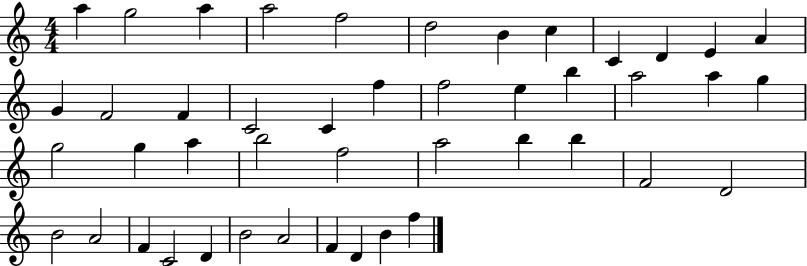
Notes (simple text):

A5/q G5/h A5/q A5/h F5/h D5/h B4/q C5/q C4/q D4/q E4/q A4/q G4/q F4/h F4/q C4/h C4/q F5/q F5/h E5/q B5/q A5/h A5/q G5/q G5/h G5/q A5/q B5/h F5/h A5/h B5/q B5/q F4/h D4/h B4/h A4/h F4/q C4/h D4/q B4/h A4/h F4/q D4/q B4/q F5/q